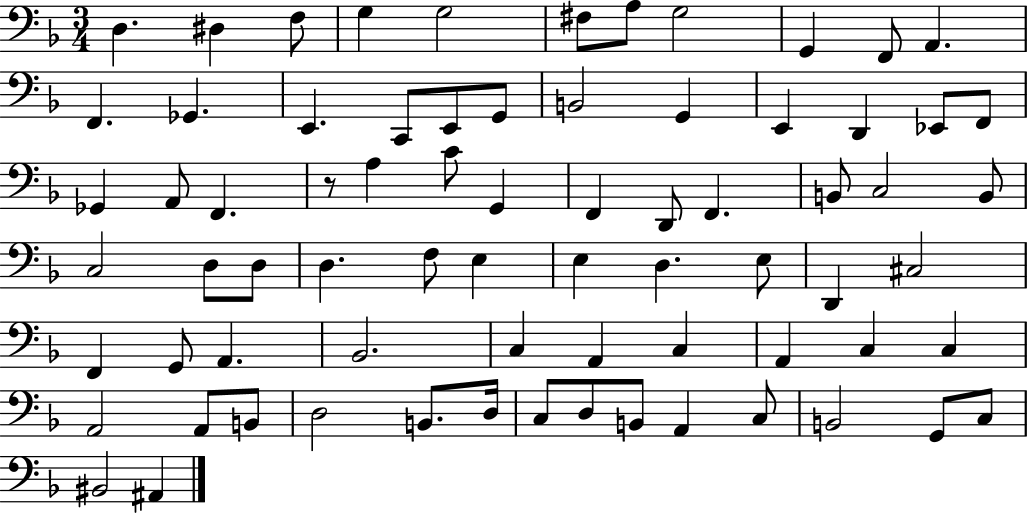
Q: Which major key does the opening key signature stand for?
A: F major